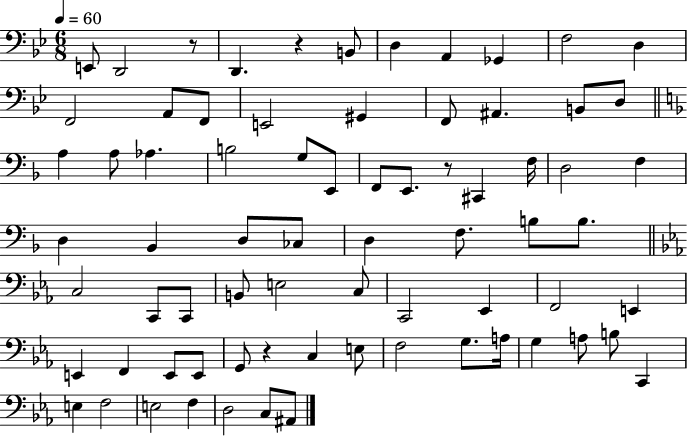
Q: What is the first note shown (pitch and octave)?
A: E2